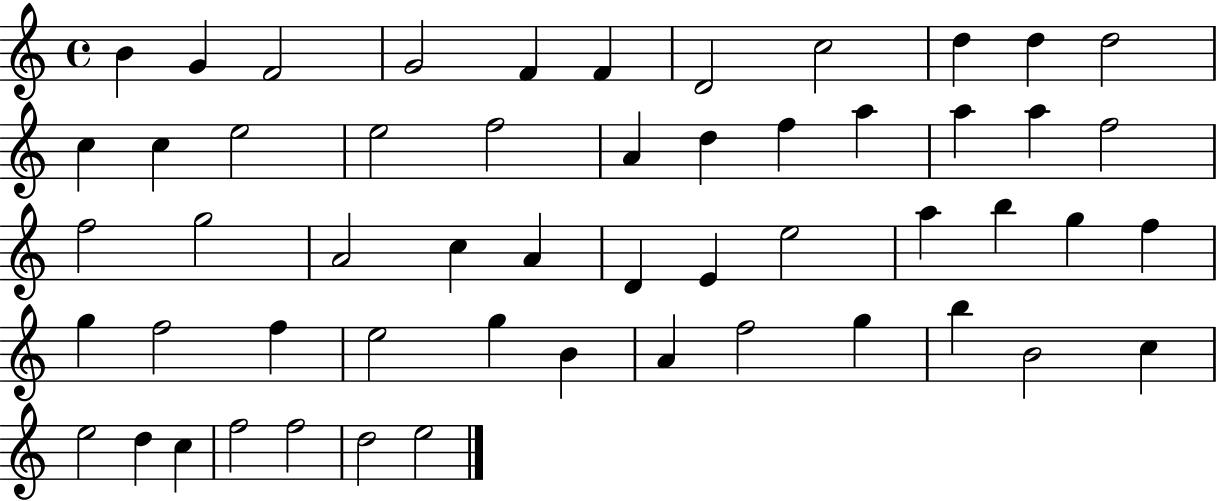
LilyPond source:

{
  \clef treble
  \time 4/4
  \defaultTimeSignature
  \key c \major
  b'4 g'4 f'2 | g'2 f'4 f'4 | d'2 c''2 | d''4 d''4 d''2 | \break c''4 c''4 e''2 | e''2 f''2 | a'4 d''4 f''4 a''4 | a''4 a''4 f''2 | \break f''2 g''2 | a'2 c''4 a'4 | d'4 e'4 e''2 | a''4 b''4 g''4 f''4 | \break g''4 f''2 f''4 | e''2 g''4 b'4 | a'4 f''2 g''4 | b''4 b'2 c''4 | \break e''2 d''4 c''4 | f''2 f''2 | d''2 e''2 | \bar "|."
}